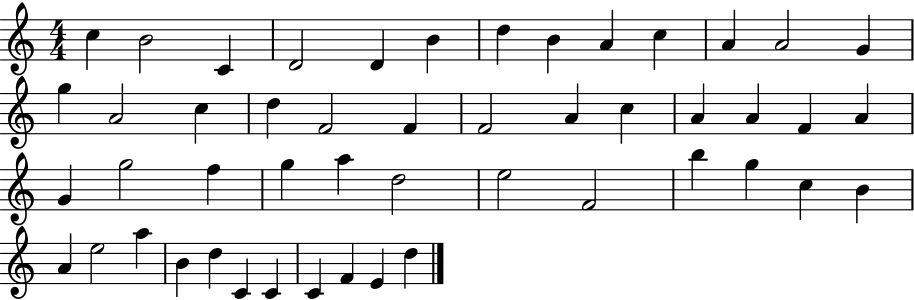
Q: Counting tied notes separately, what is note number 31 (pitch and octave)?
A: A5